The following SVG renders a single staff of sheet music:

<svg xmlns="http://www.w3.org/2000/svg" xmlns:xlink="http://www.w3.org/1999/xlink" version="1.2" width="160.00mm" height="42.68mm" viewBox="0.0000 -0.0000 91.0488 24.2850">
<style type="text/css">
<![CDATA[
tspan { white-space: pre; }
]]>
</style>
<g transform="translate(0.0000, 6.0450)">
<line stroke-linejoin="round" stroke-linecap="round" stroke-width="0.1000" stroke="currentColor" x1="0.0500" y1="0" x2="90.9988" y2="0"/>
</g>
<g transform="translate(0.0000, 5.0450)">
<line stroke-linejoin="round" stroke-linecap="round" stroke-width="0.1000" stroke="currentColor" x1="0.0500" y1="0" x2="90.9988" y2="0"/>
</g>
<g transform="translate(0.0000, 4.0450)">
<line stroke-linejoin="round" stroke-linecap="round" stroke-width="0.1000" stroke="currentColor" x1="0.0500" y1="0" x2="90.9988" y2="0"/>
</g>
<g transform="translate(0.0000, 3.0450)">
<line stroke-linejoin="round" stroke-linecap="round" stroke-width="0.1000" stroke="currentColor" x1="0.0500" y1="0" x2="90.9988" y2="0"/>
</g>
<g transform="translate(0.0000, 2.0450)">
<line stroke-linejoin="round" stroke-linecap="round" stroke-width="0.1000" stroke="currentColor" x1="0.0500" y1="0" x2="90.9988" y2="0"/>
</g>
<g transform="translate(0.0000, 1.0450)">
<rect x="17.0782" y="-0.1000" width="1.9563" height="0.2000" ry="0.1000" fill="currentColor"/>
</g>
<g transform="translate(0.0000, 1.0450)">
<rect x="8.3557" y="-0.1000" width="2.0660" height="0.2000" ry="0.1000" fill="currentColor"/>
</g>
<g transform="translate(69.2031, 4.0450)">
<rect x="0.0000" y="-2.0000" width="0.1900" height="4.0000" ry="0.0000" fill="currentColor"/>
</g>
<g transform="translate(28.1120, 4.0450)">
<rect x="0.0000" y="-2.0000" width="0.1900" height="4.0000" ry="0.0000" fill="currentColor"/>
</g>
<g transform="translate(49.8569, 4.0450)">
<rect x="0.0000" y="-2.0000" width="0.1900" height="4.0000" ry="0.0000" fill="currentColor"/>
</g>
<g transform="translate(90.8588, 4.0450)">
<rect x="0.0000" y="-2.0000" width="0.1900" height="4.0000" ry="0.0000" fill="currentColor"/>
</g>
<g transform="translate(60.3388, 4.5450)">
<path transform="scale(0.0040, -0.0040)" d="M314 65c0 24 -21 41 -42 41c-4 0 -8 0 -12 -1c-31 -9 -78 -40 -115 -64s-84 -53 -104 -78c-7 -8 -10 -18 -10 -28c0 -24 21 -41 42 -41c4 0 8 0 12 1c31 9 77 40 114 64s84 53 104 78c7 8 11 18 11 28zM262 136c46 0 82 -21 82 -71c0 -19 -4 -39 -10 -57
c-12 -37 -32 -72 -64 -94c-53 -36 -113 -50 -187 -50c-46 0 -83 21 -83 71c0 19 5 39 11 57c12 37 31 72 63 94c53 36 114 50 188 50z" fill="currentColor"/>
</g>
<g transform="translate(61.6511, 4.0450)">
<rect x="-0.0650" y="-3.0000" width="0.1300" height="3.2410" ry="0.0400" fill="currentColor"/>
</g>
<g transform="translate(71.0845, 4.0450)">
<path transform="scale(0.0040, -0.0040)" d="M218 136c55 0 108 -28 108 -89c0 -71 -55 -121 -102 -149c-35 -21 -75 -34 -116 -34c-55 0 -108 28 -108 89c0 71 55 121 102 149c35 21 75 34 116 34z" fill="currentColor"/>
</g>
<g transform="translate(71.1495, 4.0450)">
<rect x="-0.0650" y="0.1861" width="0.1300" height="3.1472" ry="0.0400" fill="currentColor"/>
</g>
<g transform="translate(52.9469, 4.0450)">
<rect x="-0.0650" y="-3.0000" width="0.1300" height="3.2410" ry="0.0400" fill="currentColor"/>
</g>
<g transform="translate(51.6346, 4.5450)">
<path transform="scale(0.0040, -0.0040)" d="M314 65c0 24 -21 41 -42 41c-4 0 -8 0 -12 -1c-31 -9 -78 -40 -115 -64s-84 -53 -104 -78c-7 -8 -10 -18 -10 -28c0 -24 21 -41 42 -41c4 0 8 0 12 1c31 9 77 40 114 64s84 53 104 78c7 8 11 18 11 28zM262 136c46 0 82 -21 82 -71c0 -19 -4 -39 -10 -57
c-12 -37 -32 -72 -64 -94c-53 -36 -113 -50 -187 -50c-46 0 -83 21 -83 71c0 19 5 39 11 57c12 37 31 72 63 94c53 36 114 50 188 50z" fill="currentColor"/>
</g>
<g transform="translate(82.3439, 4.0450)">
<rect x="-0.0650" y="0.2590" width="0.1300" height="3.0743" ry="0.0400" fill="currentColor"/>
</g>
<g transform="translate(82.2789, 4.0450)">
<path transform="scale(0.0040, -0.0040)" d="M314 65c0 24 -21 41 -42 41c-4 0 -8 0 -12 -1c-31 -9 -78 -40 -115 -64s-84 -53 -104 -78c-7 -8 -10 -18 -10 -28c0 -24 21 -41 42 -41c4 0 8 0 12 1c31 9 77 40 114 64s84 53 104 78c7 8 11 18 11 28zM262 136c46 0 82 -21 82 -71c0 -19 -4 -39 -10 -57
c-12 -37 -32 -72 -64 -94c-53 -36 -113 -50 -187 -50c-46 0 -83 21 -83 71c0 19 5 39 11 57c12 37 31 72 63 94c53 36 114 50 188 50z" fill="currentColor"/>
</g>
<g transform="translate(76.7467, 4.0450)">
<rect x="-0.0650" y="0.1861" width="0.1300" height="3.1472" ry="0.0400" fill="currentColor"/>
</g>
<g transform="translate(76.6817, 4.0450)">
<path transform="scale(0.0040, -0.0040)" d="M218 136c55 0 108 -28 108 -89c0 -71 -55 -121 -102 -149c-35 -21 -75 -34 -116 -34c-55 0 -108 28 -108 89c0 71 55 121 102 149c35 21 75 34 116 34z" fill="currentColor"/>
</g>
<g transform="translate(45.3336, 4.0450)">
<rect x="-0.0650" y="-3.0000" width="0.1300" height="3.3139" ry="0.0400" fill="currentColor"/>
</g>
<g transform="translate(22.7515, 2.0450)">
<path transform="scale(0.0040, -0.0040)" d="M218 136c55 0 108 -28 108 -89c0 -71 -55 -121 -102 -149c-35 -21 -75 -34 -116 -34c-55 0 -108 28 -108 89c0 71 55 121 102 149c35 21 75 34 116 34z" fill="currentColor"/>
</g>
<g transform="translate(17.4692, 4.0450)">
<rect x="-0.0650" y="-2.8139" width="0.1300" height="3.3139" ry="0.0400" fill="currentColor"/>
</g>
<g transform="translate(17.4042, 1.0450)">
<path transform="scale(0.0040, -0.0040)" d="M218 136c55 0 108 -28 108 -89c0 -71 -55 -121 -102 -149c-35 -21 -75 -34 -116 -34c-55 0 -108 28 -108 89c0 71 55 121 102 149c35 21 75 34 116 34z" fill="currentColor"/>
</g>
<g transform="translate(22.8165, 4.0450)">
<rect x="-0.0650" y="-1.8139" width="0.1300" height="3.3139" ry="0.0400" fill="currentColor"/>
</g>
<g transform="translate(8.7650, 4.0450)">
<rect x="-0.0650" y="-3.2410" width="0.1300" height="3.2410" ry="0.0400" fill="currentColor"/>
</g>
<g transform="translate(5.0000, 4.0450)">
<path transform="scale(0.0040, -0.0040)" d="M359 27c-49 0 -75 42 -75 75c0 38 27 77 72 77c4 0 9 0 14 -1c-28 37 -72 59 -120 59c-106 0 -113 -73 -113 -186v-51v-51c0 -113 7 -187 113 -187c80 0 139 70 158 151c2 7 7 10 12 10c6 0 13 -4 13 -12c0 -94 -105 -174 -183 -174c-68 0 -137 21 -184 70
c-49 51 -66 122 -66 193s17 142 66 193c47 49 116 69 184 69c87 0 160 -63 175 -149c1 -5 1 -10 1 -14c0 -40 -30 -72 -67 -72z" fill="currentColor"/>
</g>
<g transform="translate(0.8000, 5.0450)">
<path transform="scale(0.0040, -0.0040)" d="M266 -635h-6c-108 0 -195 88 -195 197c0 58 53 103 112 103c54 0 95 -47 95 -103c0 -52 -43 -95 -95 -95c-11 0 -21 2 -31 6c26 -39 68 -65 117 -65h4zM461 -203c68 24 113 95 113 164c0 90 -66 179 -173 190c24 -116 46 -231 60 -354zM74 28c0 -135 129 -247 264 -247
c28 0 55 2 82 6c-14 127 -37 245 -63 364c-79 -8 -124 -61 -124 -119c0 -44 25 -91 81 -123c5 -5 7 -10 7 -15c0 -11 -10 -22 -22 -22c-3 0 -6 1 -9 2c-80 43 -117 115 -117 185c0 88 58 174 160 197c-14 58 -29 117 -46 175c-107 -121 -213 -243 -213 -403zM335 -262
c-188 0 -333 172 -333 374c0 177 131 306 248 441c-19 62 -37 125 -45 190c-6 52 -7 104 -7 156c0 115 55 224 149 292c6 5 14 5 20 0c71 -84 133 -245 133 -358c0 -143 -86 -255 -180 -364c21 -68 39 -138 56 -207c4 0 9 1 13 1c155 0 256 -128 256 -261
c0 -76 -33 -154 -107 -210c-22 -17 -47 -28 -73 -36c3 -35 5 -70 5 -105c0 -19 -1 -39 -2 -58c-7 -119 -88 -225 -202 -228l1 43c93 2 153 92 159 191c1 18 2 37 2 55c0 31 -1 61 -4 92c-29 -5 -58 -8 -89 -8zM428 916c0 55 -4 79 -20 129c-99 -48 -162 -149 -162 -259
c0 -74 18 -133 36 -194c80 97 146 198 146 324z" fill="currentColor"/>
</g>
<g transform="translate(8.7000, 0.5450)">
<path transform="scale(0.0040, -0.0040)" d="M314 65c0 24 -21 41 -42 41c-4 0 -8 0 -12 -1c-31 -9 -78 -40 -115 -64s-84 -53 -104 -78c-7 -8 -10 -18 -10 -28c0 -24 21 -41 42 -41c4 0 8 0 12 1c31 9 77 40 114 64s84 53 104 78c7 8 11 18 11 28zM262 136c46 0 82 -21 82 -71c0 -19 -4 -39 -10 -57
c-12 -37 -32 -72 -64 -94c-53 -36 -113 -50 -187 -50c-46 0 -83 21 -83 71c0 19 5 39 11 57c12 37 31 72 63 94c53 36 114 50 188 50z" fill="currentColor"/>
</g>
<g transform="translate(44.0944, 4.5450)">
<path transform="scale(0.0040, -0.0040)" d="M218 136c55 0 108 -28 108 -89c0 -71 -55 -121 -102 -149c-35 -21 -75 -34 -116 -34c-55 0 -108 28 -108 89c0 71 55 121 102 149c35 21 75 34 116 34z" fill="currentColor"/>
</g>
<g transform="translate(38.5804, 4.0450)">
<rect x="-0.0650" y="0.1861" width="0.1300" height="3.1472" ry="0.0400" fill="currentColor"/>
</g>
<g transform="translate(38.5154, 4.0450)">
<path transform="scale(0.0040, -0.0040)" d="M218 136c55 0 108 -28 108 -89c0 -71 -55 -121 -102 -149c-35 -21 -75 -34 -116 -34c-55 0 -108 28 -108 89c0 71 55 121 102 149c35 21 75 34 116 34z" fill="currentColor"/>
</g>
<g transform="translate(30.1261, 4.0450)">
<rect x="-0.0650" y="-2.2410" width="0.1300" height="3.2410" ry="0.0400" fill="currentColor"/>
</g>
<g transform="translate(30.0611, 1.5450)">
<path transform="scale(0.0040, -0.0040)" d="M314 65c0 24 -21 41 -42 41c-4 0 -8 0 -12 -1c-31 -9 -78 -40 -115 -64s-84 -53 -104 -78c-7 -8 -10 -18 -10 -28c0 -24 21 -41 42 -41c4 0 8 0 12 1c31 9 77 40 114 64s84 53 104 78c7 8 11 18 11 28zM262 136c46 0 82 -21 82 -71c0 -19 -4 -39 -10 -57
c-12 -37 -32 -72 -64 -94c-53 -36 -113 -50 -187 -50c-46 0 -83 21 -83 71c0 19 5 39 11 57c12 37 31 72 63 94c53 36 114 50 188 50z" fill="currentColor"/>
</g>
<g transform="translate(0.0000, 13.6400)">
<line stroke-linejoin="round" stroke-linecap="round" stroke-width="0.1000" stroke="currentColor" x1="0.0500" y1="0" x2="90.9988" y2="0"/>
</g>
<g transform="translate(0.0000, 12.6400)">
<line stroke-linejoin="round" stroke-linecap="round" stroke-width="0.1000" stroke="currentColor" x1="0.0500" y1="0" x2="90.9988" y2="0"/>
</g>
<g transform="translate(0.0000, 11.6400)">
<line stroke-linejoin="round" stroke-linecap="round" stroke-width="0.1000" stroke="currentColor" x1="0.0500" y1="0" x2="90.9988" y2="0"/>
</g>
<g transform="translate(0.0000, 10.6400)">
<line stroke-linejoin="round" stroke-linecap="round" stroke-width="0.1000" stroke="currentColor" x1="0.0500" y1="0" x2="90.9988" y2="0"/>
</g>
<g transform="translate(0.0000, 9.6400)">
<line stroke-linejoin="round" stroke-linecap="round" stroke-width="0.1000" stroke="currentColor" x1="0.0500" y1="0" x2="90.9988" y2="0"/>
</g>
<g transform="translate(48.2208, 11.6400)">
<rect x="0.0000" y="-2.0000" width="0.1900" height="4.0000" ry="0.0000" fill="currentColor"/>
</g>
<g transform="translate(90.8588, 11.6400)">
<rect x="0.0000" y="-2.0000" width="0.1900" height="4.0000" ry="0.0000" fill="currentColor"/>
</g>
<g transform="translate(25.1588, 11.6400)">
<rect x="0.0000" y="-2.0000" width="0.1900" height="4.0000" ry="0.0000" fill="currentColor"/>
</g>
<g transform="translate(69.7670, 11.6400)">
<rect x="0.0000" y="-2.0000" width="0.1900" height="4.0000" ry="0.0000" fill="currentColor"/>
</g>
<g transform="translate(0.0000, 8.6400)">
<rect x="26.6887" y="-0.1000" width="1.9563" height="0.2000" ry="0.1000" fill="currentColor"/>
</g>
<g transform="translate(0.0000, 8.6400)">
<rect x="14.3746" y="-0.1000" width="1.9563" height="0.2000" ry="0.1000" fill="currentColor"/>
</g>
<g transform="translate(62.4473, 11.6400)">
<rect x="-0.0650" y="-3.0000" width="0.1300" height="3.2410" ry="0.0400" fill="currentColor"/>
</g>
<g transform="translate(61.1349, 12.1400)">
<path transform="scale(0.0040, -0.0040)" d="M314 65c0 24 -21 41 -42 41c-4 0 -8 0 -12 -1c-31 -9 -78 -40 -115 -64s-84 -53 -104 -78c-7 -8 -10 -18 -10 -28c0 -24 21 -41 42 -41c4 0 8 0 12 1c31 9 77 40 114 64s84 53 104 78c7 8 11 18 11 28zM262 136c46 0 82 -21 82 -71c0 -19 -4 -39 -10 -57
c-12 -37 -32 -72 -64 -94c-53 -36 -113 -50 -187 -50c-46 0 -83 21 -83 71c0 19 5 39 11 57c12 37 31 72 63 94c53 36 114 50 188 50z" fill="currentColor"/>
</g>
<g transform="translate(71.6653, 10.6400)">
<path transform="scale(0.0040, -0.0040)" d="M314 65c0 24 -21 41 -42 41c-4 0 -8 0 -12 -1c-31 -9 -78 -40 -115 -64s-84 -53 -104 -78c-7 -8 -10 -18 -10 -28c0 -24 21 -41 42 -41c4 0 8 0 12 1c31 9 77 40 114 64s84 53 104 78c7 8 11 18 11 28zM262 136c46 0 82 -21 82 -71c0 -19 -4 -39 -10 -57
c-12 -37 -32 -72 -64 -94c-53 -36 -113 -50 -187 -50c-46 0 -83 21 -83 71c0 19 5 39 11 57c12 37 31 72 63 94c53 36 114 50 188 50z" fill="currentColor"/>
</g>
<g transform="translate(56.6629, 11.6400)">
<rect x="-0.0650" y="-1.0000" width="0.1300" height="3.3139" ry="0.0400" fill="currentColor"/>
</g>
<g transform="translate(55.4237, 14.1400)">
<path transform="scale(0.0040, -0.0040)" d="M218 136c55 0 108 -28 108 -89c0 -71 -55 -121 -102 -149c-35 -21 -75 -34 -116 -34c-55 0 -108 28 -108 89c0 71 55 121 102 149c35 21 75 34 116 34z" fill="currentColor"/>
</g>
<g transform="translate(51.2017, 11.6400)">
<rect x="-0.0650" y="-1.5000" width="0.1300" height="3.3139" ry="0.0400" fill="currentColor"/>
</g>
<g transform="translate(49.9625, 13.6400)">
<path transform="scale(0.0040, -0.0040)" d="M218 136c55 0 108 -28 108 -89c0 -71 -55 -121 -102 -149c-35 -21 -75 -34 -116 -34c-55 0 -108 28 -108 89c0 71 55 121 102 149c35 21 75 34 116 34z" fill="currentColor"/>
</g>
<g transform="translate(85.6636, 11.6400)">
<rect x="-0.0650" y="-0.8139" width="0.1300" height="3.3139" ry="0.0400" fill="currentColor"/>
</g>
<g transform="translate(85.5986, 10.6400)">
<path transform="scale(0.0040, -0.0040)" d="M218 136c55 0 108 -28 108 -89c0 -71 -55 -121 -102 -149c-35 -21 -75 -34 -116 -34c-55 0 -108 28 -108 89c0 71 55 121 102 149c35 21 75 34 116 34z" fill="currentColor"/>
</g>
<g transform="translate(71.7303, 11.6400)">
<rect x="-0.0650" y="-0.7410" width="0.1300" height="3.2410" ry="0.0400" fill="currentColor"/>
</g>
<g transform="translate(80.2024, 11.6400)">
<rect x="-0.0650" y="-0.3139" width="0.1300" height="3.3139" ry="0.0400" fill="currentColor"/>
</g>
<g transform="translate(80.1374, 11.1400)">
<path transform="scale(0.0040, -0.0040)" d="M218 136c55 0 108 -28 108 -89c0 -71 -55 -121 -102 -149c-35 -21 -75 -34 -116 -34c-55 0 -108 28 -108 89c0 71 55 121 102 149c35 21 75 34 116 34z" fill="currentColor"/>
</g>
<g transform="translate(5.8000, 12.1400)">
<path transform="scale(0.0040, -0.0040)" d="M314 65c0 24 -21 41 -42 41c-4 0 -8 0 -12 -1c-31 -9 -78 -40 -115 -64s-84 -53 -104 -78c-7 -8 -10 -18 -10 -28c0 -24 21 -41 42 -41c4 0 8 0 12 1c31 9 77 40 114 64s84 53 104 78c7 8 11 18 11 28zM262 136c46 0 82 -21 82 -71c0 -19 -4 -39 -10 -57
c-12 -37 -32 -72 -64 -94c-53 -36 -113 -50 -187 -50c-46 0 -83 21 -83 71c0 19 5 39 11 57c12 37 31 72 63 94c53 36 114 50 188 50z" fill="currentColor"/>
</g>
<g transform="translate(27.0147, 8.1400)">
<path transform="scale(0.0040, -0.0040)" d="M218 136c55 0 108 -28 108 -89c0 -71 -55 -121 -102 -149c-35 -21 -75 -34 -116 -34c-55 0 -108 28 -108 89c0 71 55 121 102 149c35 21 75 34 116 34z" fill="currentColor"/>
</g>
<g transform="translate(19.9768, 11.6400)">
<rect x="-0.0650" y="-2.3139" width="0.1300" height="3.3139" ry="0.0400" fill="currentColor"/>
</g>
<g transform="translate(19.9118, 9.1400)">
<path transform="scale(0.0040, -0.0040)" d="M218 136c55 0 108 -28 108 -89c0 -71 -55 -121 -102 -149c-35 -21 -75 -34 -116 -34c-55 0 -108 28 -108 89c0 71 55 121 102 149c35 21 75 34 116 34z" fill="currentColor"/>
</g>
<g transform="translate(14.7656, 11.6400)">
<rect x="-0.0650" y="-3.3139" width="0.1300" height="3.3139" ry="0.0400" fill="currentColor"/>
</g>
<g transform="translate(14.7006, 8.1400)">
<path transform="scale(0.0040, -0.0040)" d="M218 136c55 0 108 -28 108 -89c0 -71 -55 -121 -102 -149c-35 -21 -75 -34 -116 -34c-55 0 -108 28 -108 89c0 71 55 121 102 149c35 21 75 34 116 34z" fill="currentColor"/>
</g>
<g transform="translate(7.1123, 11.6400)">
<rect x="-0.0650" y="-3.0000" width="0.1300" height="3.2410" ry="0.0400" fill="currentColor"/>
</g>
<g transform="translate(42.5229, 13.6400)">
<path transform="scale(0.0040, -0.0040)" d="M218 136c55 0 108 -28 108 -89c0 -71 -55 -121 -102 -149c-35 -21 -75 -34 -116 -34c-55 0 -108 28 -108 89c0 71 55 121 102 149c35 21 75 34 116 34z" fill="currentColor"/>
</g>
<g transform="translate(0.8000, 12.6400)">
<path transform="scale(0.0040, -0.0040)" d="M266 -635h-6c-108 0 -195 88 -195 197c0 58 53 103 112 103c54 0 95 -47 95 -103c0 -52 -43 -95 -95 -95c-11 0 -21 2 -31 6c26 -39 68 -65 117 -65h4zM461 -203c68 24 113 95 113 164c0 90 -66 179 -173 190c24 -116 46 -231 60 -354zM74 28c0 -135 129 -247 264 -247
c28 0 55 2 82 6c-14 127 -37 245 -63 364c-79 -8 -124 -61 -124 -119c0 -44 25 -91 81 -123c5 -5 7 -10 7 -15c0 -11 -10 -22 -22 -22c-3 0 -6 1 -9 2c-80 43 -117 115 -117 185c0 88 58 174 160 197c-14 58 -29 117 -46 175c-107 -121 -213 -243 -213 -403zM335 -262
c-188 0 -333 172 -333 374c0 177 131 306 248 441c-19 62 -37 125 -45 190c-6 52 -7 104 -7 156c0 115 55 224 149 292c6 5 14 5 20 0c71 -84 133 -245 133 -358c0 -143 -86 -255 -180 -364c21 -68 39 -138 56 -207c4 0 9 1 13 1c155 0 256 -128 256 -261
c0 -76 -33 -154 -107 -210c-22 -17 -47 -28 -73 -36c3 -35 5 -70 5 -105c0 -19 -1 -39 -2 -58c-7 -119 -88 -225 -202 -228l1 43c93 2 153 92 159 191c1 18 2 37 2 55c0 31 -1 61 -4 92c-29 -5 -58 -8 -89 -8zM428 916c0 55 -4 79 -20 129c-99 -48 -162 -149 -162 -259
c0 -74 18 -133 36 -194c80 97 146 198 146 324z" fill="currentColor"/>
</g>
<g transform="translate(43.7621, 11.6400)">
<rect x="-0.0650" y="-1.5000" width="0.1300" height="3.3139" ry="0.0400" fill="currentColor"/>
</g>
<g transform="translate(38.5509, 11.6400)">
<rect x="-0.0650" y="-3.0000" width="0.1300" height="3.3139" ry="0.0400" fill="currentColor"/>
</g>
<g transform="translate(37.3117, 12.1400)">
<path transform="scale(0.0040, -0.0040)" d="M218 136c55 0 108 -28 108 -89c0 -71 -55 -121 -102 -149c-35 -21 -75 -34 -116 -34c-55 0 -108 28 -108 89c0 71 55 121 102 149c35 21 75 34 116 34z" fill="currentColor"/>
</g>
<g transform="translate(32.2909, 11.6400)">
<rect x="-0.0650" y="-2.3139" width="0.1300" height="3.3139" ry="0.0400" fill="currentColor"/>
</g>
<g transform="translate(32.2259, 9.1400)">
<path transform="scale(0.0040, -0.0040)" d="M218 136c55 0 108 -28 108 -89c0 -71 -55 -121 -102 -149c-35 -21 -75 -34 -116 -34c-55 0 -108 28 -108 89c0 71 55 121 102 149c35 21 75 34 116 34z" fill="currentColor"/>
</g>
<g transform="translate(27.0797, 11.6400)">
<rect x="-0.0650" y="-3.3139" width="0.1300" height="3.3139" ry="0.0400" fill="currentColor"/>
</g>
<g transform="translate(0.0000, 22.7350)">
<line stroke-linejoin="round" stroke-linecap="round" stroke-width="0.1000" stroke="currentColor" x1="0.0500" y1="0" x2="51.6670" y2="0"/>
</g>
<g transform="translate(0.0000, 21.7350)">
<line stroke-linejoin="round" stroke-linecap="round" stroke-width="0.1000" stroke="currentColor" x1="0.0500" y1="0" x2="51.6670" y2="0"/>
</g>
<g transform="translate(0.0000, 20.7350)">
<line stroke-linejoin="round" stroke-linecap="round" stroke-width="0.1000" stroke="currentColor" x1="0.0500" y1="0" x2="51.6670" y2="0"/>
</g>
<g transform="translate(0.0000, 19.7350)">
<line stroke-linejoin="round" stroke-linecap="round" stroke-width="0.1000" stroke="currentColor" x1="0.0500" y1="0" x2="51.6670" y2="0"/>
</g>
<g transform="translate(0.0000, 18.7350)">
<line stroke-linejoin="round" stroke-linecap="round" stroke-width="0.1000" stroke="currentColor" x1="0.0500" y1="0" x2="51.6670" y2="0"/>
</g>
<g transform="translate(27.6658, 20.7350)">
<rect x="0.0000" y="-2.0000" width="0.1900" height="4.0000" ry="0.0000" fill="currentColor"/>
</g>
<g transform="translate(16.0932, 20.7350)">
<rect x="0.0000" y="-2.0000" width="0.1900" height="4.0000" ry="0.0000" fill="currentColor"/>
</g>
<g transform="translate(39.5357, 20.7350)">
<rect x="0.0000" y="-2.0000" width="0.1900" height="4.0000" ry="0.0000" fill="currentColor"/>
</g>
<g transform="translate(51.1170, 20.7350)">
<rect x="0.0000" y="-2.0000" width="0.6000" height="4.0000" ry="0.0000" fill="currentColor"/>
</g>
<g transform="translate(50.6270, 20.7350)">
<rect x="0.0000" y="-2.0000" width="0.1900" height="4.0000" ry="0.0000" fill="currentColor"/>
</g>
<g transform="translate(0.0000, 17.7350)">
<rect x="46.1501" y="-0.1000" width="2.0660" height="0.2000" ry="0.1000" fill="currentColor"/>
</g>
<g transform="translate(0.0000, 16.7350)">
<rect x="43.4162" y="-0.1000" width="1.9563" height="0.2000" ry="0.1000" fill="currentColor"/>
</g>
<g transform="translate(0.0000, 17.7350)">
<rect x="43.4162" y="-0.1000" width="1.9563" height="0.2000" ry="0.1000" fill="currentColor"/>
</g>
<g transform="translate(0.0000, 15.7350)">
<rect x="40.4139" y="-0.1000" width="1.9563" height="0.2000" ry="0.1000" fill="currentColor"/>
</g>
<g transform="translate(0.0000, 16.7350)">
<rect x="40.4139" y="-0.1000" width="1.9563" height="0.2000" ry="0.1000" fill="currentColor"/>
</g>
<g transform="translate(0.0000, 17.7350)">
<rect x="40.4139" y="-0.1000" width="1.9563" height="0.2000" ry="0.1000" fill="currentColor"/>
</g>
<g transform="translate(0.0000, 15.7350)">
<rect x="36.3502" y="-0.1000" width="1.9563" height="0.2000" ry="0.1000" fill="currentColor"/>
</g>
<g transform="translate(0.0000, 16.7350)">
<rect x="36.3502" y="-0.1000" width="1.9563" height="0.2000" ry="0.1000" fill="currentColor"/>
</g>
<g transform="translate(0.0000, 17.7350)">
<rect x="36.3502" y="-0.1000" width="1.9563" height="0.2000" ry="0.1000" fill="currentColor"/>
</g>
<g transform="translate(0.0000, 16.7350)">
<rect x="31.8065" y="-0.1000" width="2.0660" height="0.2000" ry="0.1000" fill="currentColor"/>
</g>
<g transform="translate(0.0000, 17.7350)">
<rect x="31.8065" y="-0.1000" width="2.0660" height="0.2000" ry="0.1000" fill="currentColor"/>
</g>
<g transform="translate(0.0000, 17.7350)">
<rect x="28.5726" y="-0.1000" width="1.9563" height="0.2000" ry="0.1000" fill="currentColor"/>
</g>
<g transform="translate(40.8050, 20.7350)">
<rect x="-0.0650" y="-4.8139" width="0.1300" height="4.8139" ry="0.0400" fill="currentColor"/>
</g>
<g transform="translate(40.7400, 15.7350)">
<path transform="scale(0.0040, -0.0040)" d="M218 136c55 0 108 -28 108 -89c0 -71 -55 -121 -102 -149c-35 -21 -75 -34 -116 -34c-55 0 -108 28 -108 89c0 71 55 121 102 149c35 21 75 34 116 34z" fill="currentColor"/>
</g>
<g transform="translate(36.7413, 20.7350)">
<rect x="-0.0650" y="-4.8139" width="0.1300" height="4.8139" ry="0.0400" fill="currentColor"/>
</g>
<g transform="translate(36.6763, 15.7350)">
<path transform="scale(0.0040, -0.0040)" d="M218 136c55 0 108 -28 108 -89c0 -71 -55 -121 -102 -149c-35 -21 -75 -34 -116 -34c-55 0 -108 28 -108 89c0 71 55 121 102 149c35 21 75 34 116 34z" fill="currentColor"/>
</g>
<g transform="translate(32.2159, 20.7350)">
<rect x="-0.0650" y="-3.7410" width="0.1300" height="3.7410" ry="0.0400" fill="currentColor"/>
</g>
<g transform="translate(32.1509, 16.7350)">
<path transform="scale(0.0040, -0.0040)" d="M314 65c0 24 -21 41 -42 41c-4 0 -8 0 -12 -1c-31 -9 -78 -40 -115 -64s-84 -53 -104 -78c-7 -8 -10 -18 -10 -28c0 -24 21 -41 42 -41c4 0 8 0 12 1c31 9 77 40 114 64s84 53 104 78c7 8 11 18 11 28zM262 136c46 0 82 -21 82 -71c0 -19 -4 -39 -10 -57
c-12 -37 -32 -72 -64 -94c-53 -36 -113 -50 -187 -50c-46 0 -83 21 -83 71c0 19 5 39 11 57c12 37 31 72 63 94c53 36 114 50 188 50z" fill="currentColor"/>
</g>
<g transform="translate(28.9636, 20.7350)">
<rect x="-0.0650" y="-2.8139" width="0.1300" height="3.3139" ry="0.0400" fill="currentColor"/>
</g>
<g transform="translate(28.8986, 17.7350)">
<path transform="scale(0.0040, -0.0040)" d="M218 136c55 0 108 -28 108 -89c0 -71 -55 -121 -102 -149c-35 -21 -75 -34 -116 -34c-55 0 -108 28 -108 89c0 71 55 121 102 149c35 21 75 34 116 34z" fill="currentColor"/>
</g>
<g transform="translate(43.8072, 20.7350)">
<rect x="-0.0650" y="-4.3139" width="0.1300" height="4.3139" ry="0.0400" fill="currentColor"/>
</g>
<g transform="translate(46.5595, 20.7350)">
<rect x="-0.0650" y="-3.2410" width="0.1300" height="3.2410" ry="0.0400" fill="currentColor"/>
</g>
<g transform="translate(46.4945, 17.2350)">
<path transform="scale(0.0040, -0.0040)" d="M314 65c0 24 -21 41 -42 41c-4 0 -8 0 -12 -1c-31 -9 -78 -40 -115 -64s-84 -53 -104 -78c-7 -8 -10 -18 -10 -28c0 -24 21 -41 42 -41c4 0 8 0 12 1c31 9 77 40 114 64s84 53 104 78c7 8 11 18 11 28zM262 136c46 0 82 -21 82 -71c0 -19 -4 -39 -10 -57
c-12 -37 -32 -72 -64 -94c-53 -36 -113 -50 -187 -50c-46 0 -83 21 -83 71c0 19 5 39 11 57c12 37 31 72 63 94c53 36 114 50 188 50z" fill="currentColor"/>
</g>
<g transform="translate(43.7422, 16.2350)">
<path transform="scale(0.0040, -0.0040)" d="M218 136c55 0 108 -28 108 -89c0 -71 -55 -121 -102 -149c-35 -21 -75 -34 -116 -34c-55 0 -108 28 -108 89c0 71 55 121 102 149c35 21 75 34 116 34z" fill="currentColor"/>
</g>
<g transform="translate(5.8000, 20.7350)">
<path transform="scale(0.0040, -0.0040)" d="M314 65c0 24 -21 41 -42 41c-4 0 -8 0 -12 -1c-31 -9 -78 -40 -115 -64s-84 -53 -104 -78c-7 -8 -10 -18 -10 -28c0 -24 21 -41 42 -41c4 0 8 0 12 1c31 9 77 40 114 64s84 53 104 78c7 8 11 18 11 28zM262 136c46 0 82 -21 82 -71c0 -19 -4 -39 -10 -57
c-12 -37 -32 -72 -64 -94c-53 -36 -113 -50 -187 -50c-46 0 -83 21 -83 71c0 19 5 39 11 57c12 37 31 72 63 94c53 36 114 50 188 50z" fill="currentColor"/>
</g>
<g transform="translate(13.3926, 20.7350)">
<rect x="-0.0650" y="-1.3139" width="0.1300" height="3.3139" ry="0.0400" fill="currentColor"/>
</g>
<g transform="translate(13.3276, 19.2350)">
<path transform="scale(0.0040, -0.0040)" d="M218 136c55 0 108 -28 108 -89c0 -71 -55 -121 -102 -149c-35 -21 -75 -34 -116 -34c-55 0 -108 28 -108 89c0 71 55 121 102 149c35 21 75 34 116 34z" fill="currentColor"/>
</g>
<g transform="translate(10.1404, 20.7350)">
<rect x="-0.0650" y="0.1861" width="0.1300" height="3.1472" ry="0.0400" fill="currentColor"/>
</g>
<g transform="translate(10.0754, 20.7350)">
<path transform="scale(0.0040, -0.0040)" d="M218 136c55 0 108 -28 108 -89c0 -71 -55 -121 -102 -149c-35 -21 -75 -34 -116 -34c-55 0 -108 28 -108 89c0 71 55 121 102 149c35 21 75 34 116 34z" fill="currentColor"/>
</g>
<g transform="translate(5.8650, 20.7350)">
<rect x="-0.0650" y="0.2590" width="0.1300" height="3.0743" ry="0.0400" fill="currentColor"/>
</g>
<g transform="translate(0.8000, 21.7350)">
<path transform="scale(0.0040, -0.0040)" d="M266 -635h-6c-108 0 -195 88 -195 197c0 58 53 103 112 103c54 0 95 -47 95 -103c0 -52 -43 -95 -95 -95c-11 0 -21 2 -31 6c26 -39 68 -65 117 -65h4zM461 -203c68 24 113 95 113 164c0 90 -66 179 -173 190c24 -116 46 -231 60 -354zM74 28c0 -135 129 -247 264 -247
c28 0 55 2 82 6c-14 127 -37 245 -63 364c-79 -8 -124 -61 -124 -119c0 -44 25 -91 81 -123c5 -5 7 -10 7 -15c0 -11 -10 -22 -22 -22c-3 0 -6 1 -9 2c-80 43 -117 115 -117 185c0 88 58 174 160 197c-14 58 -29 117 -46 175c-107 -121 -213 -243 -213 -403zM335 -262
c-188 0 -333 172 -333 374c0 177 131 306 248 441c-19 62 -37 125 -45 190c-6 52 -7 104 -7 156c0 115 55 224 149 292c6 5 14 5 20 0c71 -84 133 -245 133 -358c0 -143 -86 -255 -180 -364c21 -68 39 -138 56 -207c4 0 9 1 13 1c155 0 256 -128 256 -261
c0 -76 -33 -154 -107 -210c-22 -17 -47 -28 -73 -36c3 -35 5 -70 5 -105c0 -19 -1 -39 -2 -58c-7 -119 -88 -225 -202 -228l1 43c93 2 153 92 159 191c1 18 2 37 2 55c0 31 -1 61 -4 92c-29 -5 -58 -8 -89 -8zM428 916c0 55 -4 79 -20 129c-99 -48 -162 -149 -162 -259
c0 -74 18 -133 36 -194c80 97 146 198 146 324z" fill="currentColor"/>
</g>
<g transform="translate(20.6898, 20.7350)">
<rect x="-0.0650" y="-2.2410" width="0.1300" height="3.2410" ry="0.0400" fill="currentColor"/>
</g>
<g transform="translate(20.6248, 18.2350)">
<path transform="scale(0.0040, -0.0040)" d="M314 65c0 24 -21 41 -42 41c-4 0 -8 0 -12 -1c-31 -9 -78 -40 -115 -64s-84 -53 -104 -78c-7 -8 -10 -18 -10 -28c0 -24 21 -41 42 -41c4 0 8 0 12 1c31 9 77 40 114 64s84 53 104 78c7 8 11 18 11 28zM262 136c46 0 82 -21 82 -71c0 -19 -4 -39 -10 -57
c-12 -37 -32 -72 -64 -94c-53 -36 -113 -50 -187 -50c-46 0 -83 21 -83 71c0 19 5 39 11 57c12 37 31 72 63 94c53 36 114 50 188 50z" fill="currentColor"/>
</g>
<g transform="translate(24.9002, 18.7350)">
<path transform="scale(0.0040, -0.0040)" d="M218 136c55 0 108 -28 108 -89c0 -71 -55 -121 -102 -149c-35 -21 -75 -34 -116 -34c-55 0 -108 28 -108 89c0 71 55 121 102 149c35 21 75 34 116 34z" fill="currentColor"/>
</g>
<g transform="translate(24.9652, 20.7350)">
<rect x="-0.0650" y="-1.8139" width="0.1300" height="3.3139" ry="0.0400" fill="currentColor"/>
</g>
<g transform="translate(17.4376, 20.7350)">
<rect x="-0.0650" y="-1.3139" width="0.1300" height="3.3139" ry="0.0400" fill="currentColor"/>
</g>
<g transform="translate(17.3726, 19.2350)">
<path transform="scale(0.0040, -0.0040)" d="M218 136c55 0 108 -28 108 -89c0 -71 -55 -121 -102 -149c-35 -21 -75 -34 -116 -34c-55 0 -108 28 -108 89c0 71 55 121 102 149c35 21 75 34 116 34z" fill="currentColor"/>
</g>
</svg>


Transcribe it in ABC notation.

X:1
T:
M:C
L:1/8
K:C
b4 a2 f2 | g4 B2 A2 | A4 A4 | B2 B2 B4 |
A4 b2 g2 | b2 g2 A2 E2 | E2 D2 A4 | d4 c2 d2 |
B4 B2 e2 | e2 g4 f2 | a2 c'4 e'2 | e'2 d'2 b4 |]